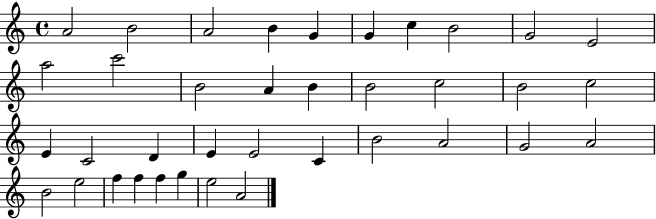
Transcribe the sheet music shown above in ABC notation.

X:1
T:
M:C
L:1/8
K:C
A4 B4 | A4 B2 G2 | G2 c2 B4 | G4 E4 |
a4 c'4 | B4 A2 B2 | B4 c4 | B4 c4 |
E2 C4 D2 | E2 E4 C2 | B4 A4 | G4 A4 |
B4 e4 | f2 f2 f2 g2 | e4 A4 |]